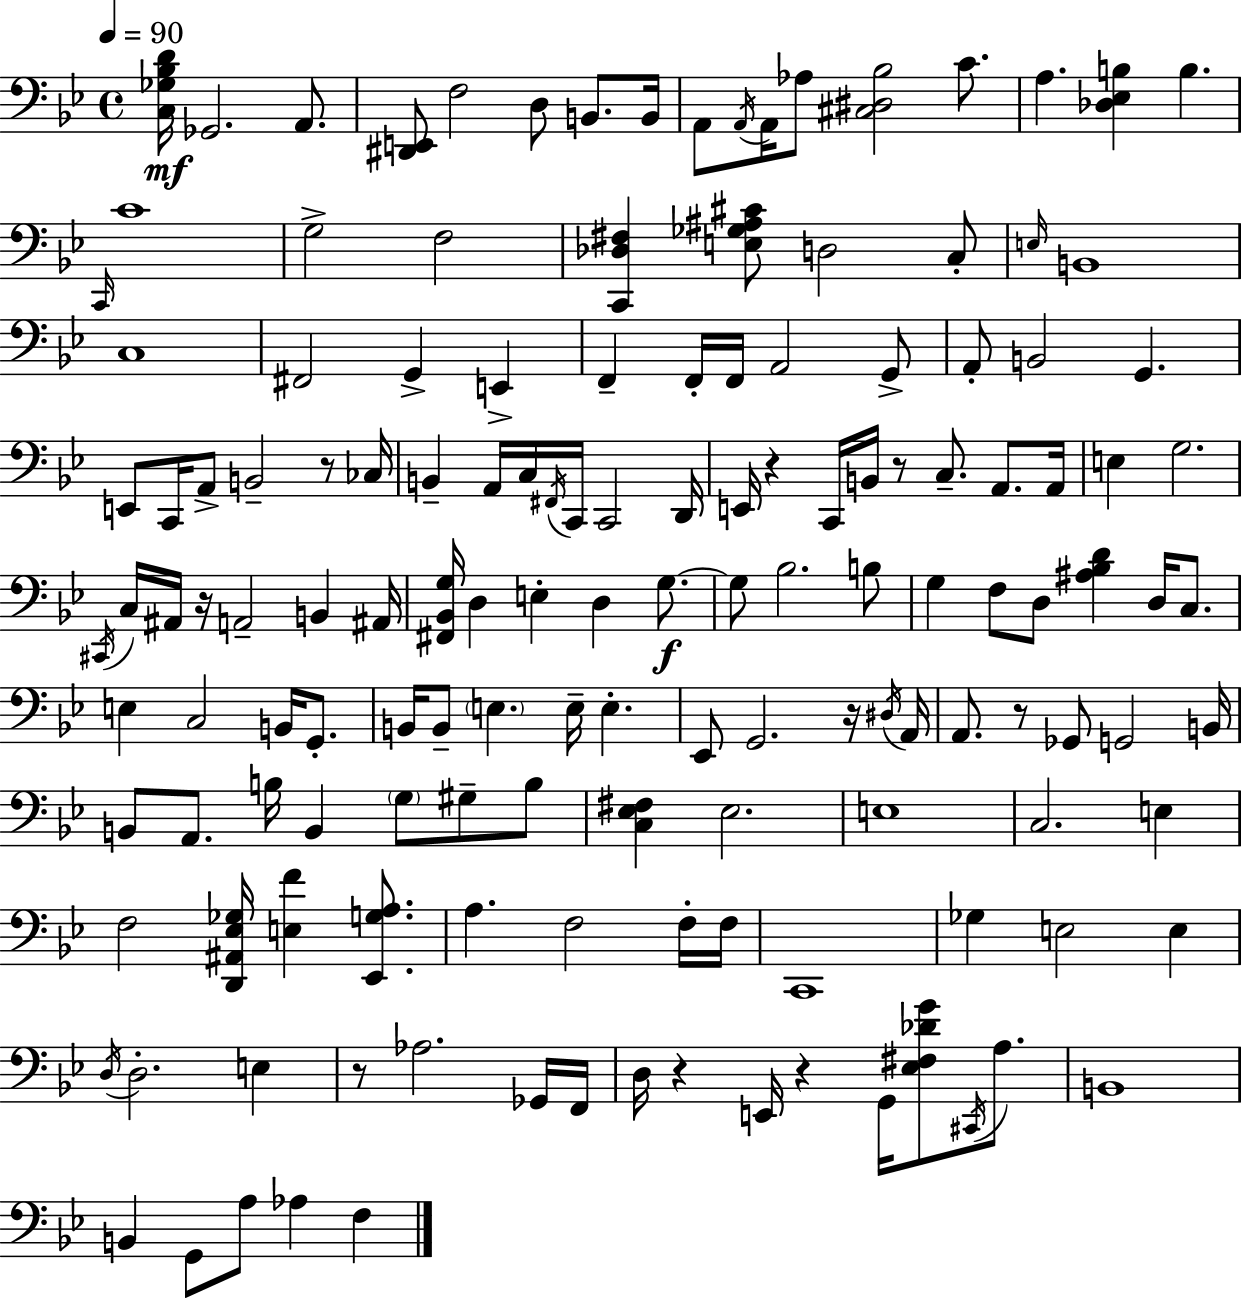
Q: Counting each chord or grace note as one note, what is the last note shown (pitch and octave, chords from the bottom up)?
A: F3